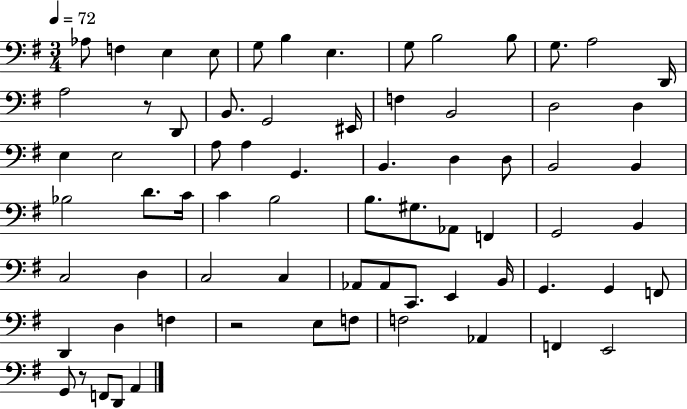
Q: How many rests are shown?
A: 3